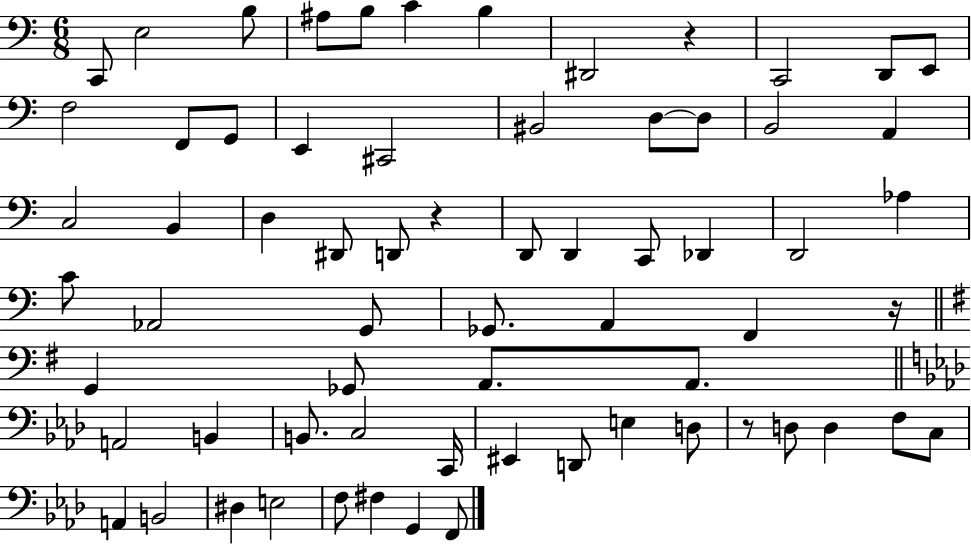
C2/e E3/h B3/e A#3/e B3/e C4/q B3/q D#2/h R/q C2/h D2/e E2/e F3/h F2/e G2/e E2/q C#2/h B#2/h D3/e D3/e B2/h A2/q C3/h B2/q D3/q D#2/e D2/e R/q D2/e D2/q C2/e Db2/q D2/h Ab3/q C4/e Ab2/h G2/e Gb2/e. A2/q F2/q R/s G2/q Gb2/e A2/e. A2/e. A2/h B2/q B2/e. C3/h C2/s E#2/q D2/e E3/q D3/e R/e D3/e D3/q F3/e C3/e A2/q B2/h D#3/q E3/h F3/e F#3/q G2/q F2/e